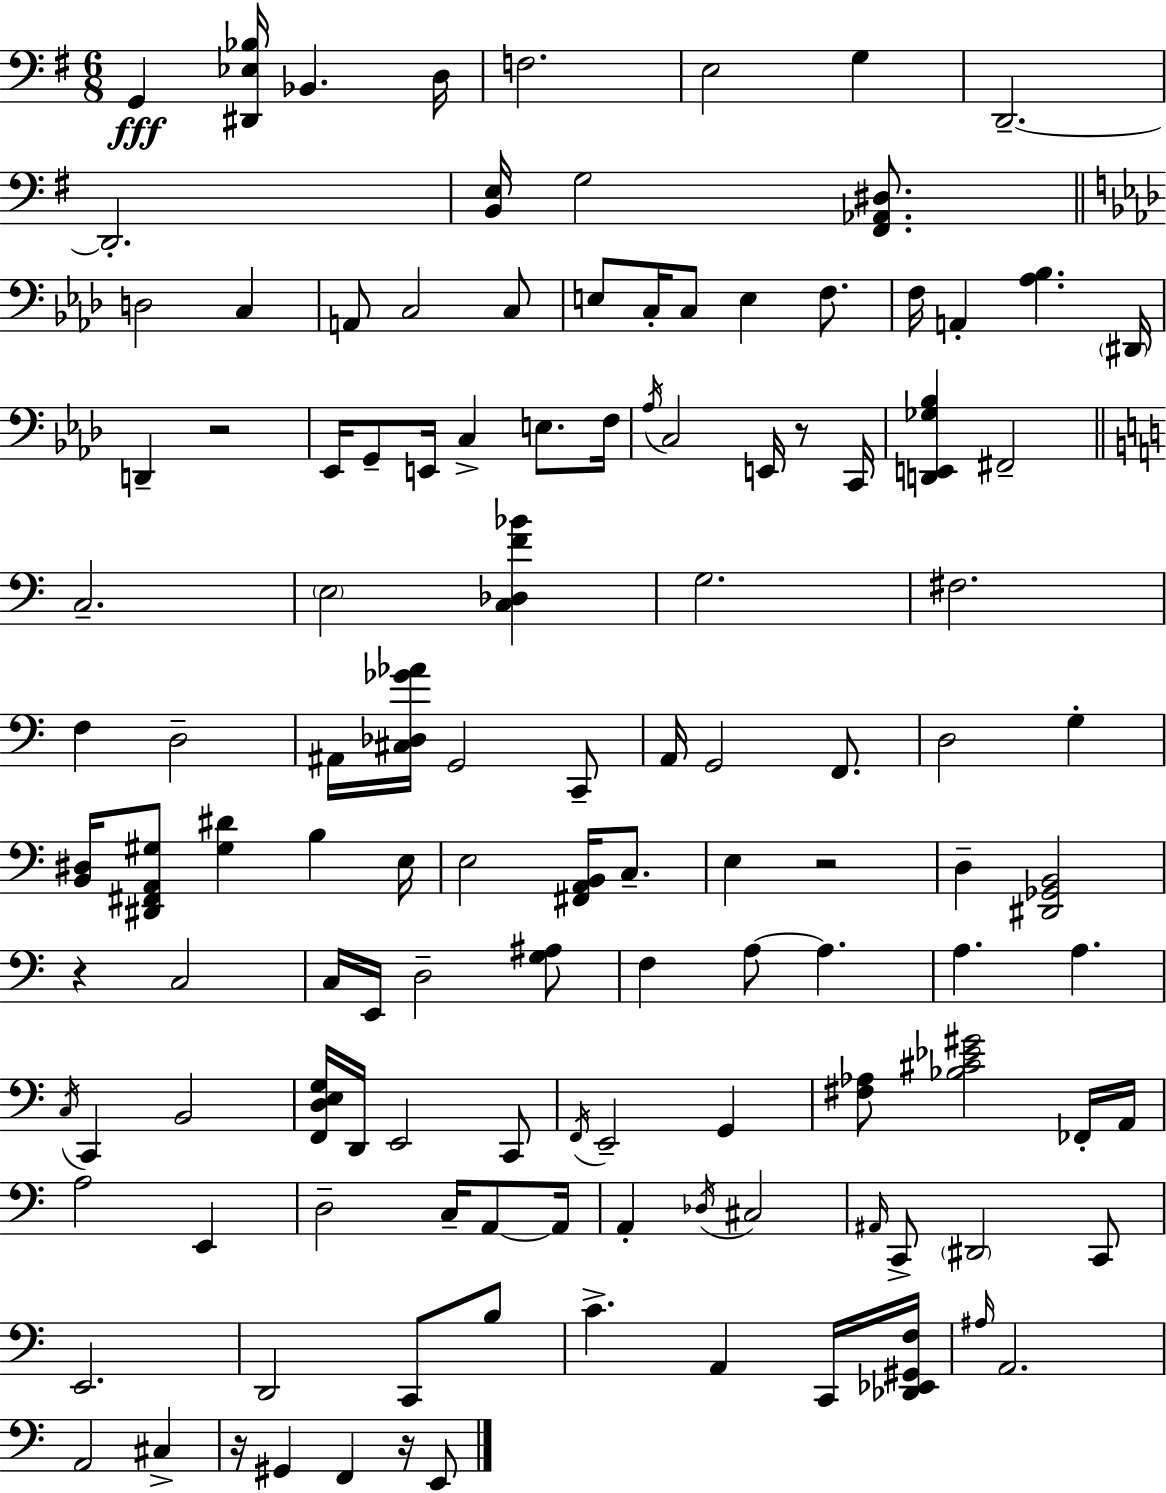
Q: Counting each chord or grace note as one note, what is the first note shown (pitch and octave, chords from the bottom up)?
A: G2